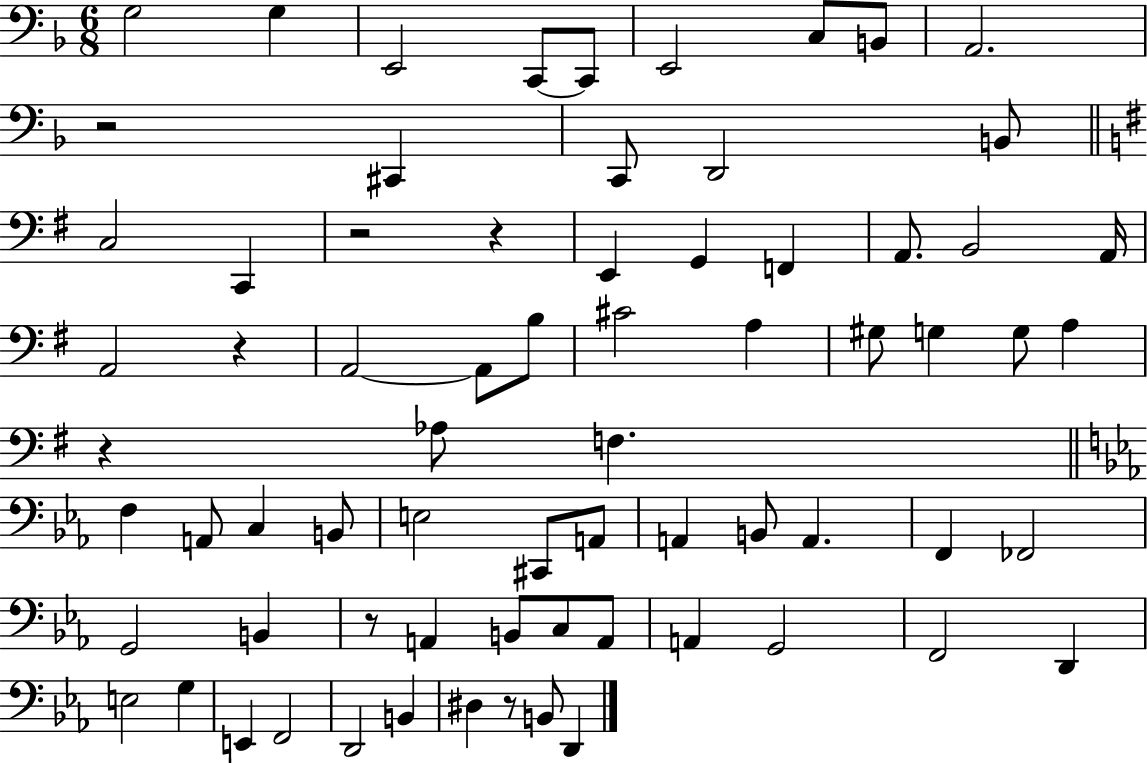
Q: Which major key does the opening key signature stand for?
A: F major